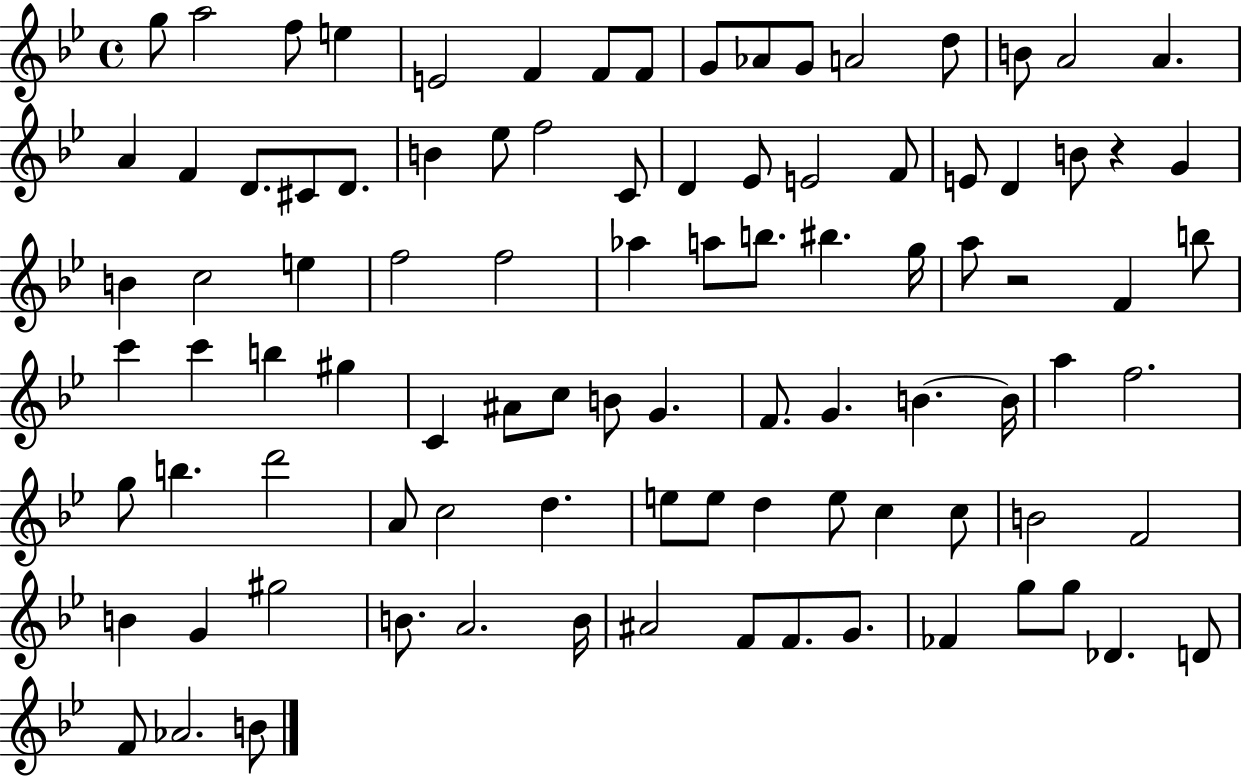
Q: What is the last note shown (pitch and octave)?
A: B4